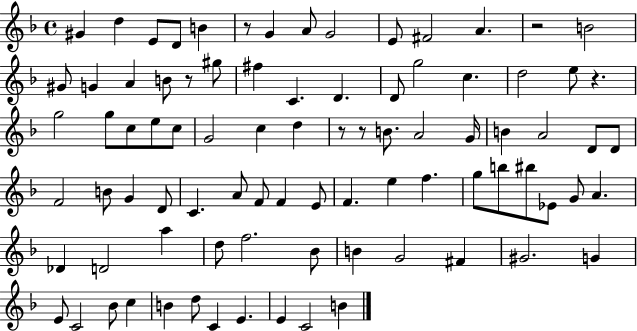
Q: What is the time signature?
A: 4/4